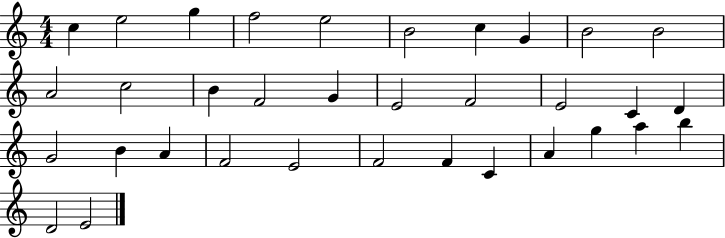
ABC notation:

X:1
T:
M:4/4
L:1/8
K:C
c2 e4 g2 | f4 e4 | B4 c2 G2 | B4 B4 |
A4 c4 | B2 F4 G2 | E4 F4 | E4 C2 D2 |
G4 B2 A2 | F4 E4 | F4 F2 C2 | A2 g2 a2 b2 |
D4 E4 |]